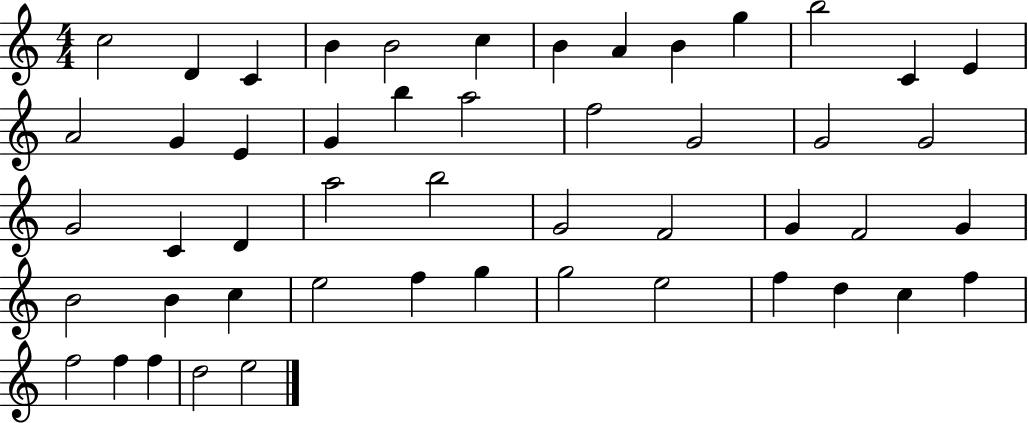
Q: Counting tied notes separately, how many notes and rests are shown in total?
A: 50